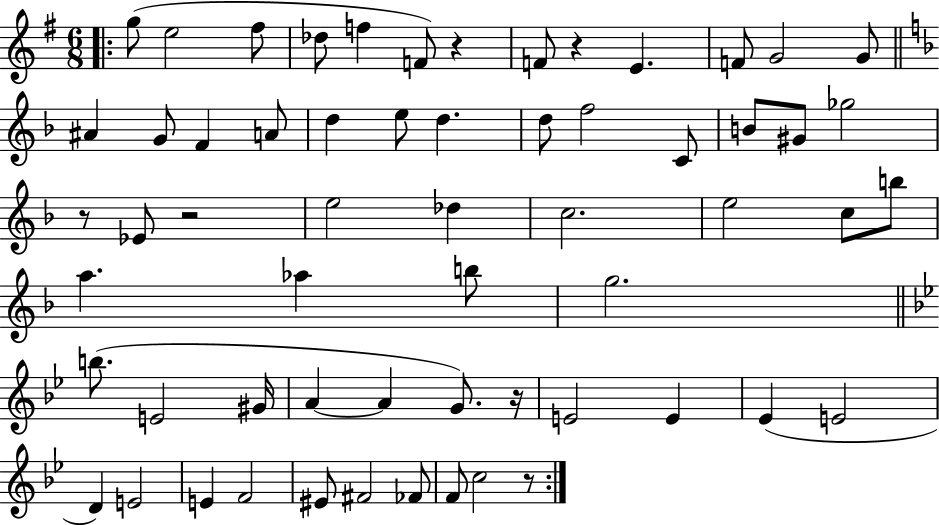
X:1
T:
M:6/8
L:1/8
K:G
|: (g e4 f | _d =f2 =F) z2 | =F z2 E3 | =F G4 G ||
K:Dm
^A2 G F2 =A | d2 e d3 | d f4 C | =B ^G _g4 |
z _E z4 | e4 _d2 | c6 | e4 c =b |
a3 _a2 =b | g6 ||
K:Gm
(=b3/2 =E4 ^G/2 | A2- A2 G3/2) z/2 | =E4 =E2 | (E2 =E4 |
D2) =E4 | =E2 F4 | ^E ^F4 _F | F c4 z :|